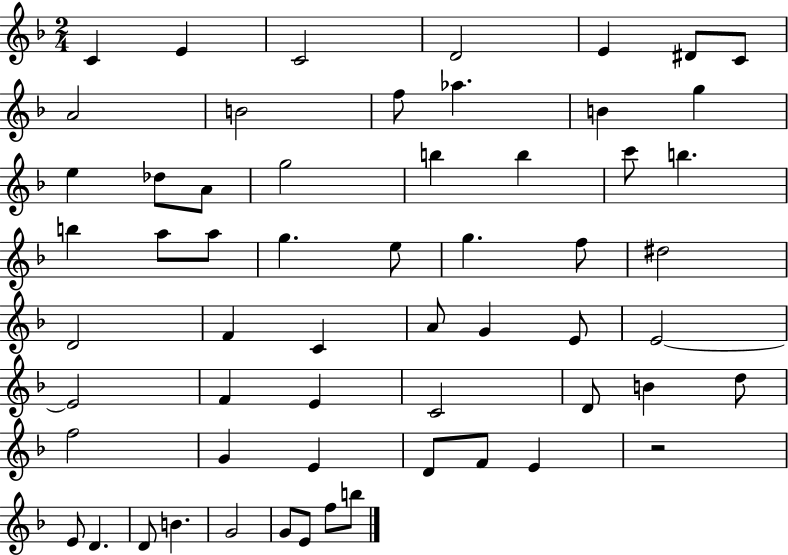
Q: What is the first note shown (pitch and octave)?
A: C4